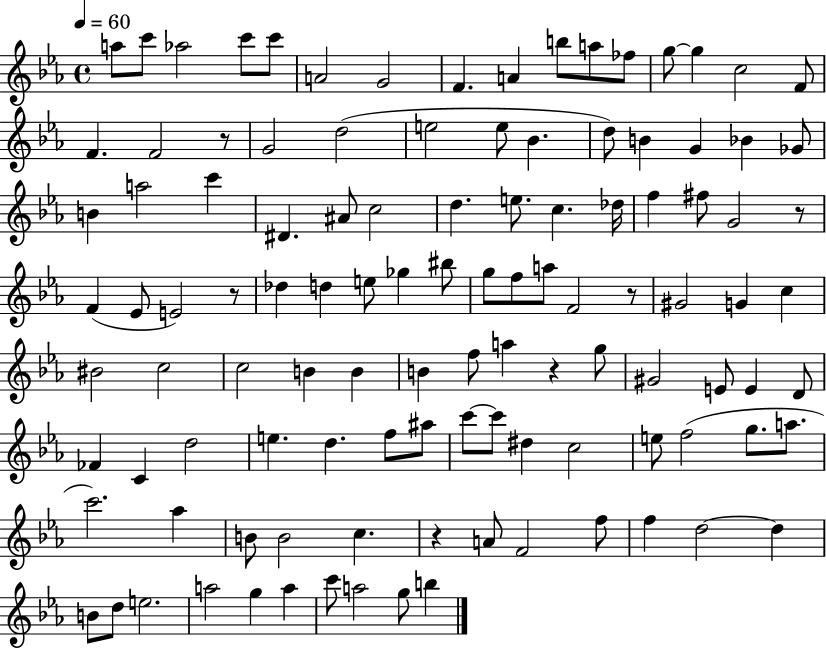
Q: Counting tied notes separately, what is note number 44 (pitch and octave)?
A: E4